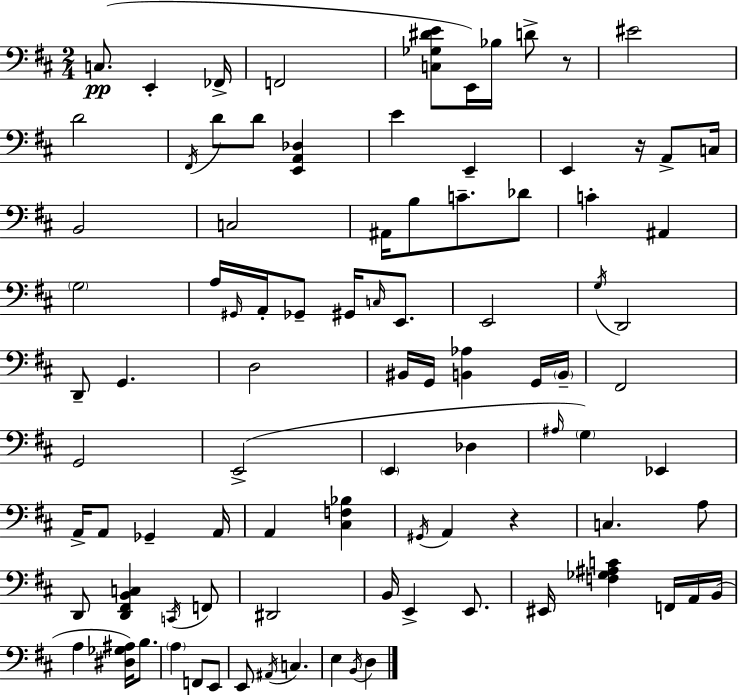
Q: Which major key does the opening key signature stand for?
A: D major